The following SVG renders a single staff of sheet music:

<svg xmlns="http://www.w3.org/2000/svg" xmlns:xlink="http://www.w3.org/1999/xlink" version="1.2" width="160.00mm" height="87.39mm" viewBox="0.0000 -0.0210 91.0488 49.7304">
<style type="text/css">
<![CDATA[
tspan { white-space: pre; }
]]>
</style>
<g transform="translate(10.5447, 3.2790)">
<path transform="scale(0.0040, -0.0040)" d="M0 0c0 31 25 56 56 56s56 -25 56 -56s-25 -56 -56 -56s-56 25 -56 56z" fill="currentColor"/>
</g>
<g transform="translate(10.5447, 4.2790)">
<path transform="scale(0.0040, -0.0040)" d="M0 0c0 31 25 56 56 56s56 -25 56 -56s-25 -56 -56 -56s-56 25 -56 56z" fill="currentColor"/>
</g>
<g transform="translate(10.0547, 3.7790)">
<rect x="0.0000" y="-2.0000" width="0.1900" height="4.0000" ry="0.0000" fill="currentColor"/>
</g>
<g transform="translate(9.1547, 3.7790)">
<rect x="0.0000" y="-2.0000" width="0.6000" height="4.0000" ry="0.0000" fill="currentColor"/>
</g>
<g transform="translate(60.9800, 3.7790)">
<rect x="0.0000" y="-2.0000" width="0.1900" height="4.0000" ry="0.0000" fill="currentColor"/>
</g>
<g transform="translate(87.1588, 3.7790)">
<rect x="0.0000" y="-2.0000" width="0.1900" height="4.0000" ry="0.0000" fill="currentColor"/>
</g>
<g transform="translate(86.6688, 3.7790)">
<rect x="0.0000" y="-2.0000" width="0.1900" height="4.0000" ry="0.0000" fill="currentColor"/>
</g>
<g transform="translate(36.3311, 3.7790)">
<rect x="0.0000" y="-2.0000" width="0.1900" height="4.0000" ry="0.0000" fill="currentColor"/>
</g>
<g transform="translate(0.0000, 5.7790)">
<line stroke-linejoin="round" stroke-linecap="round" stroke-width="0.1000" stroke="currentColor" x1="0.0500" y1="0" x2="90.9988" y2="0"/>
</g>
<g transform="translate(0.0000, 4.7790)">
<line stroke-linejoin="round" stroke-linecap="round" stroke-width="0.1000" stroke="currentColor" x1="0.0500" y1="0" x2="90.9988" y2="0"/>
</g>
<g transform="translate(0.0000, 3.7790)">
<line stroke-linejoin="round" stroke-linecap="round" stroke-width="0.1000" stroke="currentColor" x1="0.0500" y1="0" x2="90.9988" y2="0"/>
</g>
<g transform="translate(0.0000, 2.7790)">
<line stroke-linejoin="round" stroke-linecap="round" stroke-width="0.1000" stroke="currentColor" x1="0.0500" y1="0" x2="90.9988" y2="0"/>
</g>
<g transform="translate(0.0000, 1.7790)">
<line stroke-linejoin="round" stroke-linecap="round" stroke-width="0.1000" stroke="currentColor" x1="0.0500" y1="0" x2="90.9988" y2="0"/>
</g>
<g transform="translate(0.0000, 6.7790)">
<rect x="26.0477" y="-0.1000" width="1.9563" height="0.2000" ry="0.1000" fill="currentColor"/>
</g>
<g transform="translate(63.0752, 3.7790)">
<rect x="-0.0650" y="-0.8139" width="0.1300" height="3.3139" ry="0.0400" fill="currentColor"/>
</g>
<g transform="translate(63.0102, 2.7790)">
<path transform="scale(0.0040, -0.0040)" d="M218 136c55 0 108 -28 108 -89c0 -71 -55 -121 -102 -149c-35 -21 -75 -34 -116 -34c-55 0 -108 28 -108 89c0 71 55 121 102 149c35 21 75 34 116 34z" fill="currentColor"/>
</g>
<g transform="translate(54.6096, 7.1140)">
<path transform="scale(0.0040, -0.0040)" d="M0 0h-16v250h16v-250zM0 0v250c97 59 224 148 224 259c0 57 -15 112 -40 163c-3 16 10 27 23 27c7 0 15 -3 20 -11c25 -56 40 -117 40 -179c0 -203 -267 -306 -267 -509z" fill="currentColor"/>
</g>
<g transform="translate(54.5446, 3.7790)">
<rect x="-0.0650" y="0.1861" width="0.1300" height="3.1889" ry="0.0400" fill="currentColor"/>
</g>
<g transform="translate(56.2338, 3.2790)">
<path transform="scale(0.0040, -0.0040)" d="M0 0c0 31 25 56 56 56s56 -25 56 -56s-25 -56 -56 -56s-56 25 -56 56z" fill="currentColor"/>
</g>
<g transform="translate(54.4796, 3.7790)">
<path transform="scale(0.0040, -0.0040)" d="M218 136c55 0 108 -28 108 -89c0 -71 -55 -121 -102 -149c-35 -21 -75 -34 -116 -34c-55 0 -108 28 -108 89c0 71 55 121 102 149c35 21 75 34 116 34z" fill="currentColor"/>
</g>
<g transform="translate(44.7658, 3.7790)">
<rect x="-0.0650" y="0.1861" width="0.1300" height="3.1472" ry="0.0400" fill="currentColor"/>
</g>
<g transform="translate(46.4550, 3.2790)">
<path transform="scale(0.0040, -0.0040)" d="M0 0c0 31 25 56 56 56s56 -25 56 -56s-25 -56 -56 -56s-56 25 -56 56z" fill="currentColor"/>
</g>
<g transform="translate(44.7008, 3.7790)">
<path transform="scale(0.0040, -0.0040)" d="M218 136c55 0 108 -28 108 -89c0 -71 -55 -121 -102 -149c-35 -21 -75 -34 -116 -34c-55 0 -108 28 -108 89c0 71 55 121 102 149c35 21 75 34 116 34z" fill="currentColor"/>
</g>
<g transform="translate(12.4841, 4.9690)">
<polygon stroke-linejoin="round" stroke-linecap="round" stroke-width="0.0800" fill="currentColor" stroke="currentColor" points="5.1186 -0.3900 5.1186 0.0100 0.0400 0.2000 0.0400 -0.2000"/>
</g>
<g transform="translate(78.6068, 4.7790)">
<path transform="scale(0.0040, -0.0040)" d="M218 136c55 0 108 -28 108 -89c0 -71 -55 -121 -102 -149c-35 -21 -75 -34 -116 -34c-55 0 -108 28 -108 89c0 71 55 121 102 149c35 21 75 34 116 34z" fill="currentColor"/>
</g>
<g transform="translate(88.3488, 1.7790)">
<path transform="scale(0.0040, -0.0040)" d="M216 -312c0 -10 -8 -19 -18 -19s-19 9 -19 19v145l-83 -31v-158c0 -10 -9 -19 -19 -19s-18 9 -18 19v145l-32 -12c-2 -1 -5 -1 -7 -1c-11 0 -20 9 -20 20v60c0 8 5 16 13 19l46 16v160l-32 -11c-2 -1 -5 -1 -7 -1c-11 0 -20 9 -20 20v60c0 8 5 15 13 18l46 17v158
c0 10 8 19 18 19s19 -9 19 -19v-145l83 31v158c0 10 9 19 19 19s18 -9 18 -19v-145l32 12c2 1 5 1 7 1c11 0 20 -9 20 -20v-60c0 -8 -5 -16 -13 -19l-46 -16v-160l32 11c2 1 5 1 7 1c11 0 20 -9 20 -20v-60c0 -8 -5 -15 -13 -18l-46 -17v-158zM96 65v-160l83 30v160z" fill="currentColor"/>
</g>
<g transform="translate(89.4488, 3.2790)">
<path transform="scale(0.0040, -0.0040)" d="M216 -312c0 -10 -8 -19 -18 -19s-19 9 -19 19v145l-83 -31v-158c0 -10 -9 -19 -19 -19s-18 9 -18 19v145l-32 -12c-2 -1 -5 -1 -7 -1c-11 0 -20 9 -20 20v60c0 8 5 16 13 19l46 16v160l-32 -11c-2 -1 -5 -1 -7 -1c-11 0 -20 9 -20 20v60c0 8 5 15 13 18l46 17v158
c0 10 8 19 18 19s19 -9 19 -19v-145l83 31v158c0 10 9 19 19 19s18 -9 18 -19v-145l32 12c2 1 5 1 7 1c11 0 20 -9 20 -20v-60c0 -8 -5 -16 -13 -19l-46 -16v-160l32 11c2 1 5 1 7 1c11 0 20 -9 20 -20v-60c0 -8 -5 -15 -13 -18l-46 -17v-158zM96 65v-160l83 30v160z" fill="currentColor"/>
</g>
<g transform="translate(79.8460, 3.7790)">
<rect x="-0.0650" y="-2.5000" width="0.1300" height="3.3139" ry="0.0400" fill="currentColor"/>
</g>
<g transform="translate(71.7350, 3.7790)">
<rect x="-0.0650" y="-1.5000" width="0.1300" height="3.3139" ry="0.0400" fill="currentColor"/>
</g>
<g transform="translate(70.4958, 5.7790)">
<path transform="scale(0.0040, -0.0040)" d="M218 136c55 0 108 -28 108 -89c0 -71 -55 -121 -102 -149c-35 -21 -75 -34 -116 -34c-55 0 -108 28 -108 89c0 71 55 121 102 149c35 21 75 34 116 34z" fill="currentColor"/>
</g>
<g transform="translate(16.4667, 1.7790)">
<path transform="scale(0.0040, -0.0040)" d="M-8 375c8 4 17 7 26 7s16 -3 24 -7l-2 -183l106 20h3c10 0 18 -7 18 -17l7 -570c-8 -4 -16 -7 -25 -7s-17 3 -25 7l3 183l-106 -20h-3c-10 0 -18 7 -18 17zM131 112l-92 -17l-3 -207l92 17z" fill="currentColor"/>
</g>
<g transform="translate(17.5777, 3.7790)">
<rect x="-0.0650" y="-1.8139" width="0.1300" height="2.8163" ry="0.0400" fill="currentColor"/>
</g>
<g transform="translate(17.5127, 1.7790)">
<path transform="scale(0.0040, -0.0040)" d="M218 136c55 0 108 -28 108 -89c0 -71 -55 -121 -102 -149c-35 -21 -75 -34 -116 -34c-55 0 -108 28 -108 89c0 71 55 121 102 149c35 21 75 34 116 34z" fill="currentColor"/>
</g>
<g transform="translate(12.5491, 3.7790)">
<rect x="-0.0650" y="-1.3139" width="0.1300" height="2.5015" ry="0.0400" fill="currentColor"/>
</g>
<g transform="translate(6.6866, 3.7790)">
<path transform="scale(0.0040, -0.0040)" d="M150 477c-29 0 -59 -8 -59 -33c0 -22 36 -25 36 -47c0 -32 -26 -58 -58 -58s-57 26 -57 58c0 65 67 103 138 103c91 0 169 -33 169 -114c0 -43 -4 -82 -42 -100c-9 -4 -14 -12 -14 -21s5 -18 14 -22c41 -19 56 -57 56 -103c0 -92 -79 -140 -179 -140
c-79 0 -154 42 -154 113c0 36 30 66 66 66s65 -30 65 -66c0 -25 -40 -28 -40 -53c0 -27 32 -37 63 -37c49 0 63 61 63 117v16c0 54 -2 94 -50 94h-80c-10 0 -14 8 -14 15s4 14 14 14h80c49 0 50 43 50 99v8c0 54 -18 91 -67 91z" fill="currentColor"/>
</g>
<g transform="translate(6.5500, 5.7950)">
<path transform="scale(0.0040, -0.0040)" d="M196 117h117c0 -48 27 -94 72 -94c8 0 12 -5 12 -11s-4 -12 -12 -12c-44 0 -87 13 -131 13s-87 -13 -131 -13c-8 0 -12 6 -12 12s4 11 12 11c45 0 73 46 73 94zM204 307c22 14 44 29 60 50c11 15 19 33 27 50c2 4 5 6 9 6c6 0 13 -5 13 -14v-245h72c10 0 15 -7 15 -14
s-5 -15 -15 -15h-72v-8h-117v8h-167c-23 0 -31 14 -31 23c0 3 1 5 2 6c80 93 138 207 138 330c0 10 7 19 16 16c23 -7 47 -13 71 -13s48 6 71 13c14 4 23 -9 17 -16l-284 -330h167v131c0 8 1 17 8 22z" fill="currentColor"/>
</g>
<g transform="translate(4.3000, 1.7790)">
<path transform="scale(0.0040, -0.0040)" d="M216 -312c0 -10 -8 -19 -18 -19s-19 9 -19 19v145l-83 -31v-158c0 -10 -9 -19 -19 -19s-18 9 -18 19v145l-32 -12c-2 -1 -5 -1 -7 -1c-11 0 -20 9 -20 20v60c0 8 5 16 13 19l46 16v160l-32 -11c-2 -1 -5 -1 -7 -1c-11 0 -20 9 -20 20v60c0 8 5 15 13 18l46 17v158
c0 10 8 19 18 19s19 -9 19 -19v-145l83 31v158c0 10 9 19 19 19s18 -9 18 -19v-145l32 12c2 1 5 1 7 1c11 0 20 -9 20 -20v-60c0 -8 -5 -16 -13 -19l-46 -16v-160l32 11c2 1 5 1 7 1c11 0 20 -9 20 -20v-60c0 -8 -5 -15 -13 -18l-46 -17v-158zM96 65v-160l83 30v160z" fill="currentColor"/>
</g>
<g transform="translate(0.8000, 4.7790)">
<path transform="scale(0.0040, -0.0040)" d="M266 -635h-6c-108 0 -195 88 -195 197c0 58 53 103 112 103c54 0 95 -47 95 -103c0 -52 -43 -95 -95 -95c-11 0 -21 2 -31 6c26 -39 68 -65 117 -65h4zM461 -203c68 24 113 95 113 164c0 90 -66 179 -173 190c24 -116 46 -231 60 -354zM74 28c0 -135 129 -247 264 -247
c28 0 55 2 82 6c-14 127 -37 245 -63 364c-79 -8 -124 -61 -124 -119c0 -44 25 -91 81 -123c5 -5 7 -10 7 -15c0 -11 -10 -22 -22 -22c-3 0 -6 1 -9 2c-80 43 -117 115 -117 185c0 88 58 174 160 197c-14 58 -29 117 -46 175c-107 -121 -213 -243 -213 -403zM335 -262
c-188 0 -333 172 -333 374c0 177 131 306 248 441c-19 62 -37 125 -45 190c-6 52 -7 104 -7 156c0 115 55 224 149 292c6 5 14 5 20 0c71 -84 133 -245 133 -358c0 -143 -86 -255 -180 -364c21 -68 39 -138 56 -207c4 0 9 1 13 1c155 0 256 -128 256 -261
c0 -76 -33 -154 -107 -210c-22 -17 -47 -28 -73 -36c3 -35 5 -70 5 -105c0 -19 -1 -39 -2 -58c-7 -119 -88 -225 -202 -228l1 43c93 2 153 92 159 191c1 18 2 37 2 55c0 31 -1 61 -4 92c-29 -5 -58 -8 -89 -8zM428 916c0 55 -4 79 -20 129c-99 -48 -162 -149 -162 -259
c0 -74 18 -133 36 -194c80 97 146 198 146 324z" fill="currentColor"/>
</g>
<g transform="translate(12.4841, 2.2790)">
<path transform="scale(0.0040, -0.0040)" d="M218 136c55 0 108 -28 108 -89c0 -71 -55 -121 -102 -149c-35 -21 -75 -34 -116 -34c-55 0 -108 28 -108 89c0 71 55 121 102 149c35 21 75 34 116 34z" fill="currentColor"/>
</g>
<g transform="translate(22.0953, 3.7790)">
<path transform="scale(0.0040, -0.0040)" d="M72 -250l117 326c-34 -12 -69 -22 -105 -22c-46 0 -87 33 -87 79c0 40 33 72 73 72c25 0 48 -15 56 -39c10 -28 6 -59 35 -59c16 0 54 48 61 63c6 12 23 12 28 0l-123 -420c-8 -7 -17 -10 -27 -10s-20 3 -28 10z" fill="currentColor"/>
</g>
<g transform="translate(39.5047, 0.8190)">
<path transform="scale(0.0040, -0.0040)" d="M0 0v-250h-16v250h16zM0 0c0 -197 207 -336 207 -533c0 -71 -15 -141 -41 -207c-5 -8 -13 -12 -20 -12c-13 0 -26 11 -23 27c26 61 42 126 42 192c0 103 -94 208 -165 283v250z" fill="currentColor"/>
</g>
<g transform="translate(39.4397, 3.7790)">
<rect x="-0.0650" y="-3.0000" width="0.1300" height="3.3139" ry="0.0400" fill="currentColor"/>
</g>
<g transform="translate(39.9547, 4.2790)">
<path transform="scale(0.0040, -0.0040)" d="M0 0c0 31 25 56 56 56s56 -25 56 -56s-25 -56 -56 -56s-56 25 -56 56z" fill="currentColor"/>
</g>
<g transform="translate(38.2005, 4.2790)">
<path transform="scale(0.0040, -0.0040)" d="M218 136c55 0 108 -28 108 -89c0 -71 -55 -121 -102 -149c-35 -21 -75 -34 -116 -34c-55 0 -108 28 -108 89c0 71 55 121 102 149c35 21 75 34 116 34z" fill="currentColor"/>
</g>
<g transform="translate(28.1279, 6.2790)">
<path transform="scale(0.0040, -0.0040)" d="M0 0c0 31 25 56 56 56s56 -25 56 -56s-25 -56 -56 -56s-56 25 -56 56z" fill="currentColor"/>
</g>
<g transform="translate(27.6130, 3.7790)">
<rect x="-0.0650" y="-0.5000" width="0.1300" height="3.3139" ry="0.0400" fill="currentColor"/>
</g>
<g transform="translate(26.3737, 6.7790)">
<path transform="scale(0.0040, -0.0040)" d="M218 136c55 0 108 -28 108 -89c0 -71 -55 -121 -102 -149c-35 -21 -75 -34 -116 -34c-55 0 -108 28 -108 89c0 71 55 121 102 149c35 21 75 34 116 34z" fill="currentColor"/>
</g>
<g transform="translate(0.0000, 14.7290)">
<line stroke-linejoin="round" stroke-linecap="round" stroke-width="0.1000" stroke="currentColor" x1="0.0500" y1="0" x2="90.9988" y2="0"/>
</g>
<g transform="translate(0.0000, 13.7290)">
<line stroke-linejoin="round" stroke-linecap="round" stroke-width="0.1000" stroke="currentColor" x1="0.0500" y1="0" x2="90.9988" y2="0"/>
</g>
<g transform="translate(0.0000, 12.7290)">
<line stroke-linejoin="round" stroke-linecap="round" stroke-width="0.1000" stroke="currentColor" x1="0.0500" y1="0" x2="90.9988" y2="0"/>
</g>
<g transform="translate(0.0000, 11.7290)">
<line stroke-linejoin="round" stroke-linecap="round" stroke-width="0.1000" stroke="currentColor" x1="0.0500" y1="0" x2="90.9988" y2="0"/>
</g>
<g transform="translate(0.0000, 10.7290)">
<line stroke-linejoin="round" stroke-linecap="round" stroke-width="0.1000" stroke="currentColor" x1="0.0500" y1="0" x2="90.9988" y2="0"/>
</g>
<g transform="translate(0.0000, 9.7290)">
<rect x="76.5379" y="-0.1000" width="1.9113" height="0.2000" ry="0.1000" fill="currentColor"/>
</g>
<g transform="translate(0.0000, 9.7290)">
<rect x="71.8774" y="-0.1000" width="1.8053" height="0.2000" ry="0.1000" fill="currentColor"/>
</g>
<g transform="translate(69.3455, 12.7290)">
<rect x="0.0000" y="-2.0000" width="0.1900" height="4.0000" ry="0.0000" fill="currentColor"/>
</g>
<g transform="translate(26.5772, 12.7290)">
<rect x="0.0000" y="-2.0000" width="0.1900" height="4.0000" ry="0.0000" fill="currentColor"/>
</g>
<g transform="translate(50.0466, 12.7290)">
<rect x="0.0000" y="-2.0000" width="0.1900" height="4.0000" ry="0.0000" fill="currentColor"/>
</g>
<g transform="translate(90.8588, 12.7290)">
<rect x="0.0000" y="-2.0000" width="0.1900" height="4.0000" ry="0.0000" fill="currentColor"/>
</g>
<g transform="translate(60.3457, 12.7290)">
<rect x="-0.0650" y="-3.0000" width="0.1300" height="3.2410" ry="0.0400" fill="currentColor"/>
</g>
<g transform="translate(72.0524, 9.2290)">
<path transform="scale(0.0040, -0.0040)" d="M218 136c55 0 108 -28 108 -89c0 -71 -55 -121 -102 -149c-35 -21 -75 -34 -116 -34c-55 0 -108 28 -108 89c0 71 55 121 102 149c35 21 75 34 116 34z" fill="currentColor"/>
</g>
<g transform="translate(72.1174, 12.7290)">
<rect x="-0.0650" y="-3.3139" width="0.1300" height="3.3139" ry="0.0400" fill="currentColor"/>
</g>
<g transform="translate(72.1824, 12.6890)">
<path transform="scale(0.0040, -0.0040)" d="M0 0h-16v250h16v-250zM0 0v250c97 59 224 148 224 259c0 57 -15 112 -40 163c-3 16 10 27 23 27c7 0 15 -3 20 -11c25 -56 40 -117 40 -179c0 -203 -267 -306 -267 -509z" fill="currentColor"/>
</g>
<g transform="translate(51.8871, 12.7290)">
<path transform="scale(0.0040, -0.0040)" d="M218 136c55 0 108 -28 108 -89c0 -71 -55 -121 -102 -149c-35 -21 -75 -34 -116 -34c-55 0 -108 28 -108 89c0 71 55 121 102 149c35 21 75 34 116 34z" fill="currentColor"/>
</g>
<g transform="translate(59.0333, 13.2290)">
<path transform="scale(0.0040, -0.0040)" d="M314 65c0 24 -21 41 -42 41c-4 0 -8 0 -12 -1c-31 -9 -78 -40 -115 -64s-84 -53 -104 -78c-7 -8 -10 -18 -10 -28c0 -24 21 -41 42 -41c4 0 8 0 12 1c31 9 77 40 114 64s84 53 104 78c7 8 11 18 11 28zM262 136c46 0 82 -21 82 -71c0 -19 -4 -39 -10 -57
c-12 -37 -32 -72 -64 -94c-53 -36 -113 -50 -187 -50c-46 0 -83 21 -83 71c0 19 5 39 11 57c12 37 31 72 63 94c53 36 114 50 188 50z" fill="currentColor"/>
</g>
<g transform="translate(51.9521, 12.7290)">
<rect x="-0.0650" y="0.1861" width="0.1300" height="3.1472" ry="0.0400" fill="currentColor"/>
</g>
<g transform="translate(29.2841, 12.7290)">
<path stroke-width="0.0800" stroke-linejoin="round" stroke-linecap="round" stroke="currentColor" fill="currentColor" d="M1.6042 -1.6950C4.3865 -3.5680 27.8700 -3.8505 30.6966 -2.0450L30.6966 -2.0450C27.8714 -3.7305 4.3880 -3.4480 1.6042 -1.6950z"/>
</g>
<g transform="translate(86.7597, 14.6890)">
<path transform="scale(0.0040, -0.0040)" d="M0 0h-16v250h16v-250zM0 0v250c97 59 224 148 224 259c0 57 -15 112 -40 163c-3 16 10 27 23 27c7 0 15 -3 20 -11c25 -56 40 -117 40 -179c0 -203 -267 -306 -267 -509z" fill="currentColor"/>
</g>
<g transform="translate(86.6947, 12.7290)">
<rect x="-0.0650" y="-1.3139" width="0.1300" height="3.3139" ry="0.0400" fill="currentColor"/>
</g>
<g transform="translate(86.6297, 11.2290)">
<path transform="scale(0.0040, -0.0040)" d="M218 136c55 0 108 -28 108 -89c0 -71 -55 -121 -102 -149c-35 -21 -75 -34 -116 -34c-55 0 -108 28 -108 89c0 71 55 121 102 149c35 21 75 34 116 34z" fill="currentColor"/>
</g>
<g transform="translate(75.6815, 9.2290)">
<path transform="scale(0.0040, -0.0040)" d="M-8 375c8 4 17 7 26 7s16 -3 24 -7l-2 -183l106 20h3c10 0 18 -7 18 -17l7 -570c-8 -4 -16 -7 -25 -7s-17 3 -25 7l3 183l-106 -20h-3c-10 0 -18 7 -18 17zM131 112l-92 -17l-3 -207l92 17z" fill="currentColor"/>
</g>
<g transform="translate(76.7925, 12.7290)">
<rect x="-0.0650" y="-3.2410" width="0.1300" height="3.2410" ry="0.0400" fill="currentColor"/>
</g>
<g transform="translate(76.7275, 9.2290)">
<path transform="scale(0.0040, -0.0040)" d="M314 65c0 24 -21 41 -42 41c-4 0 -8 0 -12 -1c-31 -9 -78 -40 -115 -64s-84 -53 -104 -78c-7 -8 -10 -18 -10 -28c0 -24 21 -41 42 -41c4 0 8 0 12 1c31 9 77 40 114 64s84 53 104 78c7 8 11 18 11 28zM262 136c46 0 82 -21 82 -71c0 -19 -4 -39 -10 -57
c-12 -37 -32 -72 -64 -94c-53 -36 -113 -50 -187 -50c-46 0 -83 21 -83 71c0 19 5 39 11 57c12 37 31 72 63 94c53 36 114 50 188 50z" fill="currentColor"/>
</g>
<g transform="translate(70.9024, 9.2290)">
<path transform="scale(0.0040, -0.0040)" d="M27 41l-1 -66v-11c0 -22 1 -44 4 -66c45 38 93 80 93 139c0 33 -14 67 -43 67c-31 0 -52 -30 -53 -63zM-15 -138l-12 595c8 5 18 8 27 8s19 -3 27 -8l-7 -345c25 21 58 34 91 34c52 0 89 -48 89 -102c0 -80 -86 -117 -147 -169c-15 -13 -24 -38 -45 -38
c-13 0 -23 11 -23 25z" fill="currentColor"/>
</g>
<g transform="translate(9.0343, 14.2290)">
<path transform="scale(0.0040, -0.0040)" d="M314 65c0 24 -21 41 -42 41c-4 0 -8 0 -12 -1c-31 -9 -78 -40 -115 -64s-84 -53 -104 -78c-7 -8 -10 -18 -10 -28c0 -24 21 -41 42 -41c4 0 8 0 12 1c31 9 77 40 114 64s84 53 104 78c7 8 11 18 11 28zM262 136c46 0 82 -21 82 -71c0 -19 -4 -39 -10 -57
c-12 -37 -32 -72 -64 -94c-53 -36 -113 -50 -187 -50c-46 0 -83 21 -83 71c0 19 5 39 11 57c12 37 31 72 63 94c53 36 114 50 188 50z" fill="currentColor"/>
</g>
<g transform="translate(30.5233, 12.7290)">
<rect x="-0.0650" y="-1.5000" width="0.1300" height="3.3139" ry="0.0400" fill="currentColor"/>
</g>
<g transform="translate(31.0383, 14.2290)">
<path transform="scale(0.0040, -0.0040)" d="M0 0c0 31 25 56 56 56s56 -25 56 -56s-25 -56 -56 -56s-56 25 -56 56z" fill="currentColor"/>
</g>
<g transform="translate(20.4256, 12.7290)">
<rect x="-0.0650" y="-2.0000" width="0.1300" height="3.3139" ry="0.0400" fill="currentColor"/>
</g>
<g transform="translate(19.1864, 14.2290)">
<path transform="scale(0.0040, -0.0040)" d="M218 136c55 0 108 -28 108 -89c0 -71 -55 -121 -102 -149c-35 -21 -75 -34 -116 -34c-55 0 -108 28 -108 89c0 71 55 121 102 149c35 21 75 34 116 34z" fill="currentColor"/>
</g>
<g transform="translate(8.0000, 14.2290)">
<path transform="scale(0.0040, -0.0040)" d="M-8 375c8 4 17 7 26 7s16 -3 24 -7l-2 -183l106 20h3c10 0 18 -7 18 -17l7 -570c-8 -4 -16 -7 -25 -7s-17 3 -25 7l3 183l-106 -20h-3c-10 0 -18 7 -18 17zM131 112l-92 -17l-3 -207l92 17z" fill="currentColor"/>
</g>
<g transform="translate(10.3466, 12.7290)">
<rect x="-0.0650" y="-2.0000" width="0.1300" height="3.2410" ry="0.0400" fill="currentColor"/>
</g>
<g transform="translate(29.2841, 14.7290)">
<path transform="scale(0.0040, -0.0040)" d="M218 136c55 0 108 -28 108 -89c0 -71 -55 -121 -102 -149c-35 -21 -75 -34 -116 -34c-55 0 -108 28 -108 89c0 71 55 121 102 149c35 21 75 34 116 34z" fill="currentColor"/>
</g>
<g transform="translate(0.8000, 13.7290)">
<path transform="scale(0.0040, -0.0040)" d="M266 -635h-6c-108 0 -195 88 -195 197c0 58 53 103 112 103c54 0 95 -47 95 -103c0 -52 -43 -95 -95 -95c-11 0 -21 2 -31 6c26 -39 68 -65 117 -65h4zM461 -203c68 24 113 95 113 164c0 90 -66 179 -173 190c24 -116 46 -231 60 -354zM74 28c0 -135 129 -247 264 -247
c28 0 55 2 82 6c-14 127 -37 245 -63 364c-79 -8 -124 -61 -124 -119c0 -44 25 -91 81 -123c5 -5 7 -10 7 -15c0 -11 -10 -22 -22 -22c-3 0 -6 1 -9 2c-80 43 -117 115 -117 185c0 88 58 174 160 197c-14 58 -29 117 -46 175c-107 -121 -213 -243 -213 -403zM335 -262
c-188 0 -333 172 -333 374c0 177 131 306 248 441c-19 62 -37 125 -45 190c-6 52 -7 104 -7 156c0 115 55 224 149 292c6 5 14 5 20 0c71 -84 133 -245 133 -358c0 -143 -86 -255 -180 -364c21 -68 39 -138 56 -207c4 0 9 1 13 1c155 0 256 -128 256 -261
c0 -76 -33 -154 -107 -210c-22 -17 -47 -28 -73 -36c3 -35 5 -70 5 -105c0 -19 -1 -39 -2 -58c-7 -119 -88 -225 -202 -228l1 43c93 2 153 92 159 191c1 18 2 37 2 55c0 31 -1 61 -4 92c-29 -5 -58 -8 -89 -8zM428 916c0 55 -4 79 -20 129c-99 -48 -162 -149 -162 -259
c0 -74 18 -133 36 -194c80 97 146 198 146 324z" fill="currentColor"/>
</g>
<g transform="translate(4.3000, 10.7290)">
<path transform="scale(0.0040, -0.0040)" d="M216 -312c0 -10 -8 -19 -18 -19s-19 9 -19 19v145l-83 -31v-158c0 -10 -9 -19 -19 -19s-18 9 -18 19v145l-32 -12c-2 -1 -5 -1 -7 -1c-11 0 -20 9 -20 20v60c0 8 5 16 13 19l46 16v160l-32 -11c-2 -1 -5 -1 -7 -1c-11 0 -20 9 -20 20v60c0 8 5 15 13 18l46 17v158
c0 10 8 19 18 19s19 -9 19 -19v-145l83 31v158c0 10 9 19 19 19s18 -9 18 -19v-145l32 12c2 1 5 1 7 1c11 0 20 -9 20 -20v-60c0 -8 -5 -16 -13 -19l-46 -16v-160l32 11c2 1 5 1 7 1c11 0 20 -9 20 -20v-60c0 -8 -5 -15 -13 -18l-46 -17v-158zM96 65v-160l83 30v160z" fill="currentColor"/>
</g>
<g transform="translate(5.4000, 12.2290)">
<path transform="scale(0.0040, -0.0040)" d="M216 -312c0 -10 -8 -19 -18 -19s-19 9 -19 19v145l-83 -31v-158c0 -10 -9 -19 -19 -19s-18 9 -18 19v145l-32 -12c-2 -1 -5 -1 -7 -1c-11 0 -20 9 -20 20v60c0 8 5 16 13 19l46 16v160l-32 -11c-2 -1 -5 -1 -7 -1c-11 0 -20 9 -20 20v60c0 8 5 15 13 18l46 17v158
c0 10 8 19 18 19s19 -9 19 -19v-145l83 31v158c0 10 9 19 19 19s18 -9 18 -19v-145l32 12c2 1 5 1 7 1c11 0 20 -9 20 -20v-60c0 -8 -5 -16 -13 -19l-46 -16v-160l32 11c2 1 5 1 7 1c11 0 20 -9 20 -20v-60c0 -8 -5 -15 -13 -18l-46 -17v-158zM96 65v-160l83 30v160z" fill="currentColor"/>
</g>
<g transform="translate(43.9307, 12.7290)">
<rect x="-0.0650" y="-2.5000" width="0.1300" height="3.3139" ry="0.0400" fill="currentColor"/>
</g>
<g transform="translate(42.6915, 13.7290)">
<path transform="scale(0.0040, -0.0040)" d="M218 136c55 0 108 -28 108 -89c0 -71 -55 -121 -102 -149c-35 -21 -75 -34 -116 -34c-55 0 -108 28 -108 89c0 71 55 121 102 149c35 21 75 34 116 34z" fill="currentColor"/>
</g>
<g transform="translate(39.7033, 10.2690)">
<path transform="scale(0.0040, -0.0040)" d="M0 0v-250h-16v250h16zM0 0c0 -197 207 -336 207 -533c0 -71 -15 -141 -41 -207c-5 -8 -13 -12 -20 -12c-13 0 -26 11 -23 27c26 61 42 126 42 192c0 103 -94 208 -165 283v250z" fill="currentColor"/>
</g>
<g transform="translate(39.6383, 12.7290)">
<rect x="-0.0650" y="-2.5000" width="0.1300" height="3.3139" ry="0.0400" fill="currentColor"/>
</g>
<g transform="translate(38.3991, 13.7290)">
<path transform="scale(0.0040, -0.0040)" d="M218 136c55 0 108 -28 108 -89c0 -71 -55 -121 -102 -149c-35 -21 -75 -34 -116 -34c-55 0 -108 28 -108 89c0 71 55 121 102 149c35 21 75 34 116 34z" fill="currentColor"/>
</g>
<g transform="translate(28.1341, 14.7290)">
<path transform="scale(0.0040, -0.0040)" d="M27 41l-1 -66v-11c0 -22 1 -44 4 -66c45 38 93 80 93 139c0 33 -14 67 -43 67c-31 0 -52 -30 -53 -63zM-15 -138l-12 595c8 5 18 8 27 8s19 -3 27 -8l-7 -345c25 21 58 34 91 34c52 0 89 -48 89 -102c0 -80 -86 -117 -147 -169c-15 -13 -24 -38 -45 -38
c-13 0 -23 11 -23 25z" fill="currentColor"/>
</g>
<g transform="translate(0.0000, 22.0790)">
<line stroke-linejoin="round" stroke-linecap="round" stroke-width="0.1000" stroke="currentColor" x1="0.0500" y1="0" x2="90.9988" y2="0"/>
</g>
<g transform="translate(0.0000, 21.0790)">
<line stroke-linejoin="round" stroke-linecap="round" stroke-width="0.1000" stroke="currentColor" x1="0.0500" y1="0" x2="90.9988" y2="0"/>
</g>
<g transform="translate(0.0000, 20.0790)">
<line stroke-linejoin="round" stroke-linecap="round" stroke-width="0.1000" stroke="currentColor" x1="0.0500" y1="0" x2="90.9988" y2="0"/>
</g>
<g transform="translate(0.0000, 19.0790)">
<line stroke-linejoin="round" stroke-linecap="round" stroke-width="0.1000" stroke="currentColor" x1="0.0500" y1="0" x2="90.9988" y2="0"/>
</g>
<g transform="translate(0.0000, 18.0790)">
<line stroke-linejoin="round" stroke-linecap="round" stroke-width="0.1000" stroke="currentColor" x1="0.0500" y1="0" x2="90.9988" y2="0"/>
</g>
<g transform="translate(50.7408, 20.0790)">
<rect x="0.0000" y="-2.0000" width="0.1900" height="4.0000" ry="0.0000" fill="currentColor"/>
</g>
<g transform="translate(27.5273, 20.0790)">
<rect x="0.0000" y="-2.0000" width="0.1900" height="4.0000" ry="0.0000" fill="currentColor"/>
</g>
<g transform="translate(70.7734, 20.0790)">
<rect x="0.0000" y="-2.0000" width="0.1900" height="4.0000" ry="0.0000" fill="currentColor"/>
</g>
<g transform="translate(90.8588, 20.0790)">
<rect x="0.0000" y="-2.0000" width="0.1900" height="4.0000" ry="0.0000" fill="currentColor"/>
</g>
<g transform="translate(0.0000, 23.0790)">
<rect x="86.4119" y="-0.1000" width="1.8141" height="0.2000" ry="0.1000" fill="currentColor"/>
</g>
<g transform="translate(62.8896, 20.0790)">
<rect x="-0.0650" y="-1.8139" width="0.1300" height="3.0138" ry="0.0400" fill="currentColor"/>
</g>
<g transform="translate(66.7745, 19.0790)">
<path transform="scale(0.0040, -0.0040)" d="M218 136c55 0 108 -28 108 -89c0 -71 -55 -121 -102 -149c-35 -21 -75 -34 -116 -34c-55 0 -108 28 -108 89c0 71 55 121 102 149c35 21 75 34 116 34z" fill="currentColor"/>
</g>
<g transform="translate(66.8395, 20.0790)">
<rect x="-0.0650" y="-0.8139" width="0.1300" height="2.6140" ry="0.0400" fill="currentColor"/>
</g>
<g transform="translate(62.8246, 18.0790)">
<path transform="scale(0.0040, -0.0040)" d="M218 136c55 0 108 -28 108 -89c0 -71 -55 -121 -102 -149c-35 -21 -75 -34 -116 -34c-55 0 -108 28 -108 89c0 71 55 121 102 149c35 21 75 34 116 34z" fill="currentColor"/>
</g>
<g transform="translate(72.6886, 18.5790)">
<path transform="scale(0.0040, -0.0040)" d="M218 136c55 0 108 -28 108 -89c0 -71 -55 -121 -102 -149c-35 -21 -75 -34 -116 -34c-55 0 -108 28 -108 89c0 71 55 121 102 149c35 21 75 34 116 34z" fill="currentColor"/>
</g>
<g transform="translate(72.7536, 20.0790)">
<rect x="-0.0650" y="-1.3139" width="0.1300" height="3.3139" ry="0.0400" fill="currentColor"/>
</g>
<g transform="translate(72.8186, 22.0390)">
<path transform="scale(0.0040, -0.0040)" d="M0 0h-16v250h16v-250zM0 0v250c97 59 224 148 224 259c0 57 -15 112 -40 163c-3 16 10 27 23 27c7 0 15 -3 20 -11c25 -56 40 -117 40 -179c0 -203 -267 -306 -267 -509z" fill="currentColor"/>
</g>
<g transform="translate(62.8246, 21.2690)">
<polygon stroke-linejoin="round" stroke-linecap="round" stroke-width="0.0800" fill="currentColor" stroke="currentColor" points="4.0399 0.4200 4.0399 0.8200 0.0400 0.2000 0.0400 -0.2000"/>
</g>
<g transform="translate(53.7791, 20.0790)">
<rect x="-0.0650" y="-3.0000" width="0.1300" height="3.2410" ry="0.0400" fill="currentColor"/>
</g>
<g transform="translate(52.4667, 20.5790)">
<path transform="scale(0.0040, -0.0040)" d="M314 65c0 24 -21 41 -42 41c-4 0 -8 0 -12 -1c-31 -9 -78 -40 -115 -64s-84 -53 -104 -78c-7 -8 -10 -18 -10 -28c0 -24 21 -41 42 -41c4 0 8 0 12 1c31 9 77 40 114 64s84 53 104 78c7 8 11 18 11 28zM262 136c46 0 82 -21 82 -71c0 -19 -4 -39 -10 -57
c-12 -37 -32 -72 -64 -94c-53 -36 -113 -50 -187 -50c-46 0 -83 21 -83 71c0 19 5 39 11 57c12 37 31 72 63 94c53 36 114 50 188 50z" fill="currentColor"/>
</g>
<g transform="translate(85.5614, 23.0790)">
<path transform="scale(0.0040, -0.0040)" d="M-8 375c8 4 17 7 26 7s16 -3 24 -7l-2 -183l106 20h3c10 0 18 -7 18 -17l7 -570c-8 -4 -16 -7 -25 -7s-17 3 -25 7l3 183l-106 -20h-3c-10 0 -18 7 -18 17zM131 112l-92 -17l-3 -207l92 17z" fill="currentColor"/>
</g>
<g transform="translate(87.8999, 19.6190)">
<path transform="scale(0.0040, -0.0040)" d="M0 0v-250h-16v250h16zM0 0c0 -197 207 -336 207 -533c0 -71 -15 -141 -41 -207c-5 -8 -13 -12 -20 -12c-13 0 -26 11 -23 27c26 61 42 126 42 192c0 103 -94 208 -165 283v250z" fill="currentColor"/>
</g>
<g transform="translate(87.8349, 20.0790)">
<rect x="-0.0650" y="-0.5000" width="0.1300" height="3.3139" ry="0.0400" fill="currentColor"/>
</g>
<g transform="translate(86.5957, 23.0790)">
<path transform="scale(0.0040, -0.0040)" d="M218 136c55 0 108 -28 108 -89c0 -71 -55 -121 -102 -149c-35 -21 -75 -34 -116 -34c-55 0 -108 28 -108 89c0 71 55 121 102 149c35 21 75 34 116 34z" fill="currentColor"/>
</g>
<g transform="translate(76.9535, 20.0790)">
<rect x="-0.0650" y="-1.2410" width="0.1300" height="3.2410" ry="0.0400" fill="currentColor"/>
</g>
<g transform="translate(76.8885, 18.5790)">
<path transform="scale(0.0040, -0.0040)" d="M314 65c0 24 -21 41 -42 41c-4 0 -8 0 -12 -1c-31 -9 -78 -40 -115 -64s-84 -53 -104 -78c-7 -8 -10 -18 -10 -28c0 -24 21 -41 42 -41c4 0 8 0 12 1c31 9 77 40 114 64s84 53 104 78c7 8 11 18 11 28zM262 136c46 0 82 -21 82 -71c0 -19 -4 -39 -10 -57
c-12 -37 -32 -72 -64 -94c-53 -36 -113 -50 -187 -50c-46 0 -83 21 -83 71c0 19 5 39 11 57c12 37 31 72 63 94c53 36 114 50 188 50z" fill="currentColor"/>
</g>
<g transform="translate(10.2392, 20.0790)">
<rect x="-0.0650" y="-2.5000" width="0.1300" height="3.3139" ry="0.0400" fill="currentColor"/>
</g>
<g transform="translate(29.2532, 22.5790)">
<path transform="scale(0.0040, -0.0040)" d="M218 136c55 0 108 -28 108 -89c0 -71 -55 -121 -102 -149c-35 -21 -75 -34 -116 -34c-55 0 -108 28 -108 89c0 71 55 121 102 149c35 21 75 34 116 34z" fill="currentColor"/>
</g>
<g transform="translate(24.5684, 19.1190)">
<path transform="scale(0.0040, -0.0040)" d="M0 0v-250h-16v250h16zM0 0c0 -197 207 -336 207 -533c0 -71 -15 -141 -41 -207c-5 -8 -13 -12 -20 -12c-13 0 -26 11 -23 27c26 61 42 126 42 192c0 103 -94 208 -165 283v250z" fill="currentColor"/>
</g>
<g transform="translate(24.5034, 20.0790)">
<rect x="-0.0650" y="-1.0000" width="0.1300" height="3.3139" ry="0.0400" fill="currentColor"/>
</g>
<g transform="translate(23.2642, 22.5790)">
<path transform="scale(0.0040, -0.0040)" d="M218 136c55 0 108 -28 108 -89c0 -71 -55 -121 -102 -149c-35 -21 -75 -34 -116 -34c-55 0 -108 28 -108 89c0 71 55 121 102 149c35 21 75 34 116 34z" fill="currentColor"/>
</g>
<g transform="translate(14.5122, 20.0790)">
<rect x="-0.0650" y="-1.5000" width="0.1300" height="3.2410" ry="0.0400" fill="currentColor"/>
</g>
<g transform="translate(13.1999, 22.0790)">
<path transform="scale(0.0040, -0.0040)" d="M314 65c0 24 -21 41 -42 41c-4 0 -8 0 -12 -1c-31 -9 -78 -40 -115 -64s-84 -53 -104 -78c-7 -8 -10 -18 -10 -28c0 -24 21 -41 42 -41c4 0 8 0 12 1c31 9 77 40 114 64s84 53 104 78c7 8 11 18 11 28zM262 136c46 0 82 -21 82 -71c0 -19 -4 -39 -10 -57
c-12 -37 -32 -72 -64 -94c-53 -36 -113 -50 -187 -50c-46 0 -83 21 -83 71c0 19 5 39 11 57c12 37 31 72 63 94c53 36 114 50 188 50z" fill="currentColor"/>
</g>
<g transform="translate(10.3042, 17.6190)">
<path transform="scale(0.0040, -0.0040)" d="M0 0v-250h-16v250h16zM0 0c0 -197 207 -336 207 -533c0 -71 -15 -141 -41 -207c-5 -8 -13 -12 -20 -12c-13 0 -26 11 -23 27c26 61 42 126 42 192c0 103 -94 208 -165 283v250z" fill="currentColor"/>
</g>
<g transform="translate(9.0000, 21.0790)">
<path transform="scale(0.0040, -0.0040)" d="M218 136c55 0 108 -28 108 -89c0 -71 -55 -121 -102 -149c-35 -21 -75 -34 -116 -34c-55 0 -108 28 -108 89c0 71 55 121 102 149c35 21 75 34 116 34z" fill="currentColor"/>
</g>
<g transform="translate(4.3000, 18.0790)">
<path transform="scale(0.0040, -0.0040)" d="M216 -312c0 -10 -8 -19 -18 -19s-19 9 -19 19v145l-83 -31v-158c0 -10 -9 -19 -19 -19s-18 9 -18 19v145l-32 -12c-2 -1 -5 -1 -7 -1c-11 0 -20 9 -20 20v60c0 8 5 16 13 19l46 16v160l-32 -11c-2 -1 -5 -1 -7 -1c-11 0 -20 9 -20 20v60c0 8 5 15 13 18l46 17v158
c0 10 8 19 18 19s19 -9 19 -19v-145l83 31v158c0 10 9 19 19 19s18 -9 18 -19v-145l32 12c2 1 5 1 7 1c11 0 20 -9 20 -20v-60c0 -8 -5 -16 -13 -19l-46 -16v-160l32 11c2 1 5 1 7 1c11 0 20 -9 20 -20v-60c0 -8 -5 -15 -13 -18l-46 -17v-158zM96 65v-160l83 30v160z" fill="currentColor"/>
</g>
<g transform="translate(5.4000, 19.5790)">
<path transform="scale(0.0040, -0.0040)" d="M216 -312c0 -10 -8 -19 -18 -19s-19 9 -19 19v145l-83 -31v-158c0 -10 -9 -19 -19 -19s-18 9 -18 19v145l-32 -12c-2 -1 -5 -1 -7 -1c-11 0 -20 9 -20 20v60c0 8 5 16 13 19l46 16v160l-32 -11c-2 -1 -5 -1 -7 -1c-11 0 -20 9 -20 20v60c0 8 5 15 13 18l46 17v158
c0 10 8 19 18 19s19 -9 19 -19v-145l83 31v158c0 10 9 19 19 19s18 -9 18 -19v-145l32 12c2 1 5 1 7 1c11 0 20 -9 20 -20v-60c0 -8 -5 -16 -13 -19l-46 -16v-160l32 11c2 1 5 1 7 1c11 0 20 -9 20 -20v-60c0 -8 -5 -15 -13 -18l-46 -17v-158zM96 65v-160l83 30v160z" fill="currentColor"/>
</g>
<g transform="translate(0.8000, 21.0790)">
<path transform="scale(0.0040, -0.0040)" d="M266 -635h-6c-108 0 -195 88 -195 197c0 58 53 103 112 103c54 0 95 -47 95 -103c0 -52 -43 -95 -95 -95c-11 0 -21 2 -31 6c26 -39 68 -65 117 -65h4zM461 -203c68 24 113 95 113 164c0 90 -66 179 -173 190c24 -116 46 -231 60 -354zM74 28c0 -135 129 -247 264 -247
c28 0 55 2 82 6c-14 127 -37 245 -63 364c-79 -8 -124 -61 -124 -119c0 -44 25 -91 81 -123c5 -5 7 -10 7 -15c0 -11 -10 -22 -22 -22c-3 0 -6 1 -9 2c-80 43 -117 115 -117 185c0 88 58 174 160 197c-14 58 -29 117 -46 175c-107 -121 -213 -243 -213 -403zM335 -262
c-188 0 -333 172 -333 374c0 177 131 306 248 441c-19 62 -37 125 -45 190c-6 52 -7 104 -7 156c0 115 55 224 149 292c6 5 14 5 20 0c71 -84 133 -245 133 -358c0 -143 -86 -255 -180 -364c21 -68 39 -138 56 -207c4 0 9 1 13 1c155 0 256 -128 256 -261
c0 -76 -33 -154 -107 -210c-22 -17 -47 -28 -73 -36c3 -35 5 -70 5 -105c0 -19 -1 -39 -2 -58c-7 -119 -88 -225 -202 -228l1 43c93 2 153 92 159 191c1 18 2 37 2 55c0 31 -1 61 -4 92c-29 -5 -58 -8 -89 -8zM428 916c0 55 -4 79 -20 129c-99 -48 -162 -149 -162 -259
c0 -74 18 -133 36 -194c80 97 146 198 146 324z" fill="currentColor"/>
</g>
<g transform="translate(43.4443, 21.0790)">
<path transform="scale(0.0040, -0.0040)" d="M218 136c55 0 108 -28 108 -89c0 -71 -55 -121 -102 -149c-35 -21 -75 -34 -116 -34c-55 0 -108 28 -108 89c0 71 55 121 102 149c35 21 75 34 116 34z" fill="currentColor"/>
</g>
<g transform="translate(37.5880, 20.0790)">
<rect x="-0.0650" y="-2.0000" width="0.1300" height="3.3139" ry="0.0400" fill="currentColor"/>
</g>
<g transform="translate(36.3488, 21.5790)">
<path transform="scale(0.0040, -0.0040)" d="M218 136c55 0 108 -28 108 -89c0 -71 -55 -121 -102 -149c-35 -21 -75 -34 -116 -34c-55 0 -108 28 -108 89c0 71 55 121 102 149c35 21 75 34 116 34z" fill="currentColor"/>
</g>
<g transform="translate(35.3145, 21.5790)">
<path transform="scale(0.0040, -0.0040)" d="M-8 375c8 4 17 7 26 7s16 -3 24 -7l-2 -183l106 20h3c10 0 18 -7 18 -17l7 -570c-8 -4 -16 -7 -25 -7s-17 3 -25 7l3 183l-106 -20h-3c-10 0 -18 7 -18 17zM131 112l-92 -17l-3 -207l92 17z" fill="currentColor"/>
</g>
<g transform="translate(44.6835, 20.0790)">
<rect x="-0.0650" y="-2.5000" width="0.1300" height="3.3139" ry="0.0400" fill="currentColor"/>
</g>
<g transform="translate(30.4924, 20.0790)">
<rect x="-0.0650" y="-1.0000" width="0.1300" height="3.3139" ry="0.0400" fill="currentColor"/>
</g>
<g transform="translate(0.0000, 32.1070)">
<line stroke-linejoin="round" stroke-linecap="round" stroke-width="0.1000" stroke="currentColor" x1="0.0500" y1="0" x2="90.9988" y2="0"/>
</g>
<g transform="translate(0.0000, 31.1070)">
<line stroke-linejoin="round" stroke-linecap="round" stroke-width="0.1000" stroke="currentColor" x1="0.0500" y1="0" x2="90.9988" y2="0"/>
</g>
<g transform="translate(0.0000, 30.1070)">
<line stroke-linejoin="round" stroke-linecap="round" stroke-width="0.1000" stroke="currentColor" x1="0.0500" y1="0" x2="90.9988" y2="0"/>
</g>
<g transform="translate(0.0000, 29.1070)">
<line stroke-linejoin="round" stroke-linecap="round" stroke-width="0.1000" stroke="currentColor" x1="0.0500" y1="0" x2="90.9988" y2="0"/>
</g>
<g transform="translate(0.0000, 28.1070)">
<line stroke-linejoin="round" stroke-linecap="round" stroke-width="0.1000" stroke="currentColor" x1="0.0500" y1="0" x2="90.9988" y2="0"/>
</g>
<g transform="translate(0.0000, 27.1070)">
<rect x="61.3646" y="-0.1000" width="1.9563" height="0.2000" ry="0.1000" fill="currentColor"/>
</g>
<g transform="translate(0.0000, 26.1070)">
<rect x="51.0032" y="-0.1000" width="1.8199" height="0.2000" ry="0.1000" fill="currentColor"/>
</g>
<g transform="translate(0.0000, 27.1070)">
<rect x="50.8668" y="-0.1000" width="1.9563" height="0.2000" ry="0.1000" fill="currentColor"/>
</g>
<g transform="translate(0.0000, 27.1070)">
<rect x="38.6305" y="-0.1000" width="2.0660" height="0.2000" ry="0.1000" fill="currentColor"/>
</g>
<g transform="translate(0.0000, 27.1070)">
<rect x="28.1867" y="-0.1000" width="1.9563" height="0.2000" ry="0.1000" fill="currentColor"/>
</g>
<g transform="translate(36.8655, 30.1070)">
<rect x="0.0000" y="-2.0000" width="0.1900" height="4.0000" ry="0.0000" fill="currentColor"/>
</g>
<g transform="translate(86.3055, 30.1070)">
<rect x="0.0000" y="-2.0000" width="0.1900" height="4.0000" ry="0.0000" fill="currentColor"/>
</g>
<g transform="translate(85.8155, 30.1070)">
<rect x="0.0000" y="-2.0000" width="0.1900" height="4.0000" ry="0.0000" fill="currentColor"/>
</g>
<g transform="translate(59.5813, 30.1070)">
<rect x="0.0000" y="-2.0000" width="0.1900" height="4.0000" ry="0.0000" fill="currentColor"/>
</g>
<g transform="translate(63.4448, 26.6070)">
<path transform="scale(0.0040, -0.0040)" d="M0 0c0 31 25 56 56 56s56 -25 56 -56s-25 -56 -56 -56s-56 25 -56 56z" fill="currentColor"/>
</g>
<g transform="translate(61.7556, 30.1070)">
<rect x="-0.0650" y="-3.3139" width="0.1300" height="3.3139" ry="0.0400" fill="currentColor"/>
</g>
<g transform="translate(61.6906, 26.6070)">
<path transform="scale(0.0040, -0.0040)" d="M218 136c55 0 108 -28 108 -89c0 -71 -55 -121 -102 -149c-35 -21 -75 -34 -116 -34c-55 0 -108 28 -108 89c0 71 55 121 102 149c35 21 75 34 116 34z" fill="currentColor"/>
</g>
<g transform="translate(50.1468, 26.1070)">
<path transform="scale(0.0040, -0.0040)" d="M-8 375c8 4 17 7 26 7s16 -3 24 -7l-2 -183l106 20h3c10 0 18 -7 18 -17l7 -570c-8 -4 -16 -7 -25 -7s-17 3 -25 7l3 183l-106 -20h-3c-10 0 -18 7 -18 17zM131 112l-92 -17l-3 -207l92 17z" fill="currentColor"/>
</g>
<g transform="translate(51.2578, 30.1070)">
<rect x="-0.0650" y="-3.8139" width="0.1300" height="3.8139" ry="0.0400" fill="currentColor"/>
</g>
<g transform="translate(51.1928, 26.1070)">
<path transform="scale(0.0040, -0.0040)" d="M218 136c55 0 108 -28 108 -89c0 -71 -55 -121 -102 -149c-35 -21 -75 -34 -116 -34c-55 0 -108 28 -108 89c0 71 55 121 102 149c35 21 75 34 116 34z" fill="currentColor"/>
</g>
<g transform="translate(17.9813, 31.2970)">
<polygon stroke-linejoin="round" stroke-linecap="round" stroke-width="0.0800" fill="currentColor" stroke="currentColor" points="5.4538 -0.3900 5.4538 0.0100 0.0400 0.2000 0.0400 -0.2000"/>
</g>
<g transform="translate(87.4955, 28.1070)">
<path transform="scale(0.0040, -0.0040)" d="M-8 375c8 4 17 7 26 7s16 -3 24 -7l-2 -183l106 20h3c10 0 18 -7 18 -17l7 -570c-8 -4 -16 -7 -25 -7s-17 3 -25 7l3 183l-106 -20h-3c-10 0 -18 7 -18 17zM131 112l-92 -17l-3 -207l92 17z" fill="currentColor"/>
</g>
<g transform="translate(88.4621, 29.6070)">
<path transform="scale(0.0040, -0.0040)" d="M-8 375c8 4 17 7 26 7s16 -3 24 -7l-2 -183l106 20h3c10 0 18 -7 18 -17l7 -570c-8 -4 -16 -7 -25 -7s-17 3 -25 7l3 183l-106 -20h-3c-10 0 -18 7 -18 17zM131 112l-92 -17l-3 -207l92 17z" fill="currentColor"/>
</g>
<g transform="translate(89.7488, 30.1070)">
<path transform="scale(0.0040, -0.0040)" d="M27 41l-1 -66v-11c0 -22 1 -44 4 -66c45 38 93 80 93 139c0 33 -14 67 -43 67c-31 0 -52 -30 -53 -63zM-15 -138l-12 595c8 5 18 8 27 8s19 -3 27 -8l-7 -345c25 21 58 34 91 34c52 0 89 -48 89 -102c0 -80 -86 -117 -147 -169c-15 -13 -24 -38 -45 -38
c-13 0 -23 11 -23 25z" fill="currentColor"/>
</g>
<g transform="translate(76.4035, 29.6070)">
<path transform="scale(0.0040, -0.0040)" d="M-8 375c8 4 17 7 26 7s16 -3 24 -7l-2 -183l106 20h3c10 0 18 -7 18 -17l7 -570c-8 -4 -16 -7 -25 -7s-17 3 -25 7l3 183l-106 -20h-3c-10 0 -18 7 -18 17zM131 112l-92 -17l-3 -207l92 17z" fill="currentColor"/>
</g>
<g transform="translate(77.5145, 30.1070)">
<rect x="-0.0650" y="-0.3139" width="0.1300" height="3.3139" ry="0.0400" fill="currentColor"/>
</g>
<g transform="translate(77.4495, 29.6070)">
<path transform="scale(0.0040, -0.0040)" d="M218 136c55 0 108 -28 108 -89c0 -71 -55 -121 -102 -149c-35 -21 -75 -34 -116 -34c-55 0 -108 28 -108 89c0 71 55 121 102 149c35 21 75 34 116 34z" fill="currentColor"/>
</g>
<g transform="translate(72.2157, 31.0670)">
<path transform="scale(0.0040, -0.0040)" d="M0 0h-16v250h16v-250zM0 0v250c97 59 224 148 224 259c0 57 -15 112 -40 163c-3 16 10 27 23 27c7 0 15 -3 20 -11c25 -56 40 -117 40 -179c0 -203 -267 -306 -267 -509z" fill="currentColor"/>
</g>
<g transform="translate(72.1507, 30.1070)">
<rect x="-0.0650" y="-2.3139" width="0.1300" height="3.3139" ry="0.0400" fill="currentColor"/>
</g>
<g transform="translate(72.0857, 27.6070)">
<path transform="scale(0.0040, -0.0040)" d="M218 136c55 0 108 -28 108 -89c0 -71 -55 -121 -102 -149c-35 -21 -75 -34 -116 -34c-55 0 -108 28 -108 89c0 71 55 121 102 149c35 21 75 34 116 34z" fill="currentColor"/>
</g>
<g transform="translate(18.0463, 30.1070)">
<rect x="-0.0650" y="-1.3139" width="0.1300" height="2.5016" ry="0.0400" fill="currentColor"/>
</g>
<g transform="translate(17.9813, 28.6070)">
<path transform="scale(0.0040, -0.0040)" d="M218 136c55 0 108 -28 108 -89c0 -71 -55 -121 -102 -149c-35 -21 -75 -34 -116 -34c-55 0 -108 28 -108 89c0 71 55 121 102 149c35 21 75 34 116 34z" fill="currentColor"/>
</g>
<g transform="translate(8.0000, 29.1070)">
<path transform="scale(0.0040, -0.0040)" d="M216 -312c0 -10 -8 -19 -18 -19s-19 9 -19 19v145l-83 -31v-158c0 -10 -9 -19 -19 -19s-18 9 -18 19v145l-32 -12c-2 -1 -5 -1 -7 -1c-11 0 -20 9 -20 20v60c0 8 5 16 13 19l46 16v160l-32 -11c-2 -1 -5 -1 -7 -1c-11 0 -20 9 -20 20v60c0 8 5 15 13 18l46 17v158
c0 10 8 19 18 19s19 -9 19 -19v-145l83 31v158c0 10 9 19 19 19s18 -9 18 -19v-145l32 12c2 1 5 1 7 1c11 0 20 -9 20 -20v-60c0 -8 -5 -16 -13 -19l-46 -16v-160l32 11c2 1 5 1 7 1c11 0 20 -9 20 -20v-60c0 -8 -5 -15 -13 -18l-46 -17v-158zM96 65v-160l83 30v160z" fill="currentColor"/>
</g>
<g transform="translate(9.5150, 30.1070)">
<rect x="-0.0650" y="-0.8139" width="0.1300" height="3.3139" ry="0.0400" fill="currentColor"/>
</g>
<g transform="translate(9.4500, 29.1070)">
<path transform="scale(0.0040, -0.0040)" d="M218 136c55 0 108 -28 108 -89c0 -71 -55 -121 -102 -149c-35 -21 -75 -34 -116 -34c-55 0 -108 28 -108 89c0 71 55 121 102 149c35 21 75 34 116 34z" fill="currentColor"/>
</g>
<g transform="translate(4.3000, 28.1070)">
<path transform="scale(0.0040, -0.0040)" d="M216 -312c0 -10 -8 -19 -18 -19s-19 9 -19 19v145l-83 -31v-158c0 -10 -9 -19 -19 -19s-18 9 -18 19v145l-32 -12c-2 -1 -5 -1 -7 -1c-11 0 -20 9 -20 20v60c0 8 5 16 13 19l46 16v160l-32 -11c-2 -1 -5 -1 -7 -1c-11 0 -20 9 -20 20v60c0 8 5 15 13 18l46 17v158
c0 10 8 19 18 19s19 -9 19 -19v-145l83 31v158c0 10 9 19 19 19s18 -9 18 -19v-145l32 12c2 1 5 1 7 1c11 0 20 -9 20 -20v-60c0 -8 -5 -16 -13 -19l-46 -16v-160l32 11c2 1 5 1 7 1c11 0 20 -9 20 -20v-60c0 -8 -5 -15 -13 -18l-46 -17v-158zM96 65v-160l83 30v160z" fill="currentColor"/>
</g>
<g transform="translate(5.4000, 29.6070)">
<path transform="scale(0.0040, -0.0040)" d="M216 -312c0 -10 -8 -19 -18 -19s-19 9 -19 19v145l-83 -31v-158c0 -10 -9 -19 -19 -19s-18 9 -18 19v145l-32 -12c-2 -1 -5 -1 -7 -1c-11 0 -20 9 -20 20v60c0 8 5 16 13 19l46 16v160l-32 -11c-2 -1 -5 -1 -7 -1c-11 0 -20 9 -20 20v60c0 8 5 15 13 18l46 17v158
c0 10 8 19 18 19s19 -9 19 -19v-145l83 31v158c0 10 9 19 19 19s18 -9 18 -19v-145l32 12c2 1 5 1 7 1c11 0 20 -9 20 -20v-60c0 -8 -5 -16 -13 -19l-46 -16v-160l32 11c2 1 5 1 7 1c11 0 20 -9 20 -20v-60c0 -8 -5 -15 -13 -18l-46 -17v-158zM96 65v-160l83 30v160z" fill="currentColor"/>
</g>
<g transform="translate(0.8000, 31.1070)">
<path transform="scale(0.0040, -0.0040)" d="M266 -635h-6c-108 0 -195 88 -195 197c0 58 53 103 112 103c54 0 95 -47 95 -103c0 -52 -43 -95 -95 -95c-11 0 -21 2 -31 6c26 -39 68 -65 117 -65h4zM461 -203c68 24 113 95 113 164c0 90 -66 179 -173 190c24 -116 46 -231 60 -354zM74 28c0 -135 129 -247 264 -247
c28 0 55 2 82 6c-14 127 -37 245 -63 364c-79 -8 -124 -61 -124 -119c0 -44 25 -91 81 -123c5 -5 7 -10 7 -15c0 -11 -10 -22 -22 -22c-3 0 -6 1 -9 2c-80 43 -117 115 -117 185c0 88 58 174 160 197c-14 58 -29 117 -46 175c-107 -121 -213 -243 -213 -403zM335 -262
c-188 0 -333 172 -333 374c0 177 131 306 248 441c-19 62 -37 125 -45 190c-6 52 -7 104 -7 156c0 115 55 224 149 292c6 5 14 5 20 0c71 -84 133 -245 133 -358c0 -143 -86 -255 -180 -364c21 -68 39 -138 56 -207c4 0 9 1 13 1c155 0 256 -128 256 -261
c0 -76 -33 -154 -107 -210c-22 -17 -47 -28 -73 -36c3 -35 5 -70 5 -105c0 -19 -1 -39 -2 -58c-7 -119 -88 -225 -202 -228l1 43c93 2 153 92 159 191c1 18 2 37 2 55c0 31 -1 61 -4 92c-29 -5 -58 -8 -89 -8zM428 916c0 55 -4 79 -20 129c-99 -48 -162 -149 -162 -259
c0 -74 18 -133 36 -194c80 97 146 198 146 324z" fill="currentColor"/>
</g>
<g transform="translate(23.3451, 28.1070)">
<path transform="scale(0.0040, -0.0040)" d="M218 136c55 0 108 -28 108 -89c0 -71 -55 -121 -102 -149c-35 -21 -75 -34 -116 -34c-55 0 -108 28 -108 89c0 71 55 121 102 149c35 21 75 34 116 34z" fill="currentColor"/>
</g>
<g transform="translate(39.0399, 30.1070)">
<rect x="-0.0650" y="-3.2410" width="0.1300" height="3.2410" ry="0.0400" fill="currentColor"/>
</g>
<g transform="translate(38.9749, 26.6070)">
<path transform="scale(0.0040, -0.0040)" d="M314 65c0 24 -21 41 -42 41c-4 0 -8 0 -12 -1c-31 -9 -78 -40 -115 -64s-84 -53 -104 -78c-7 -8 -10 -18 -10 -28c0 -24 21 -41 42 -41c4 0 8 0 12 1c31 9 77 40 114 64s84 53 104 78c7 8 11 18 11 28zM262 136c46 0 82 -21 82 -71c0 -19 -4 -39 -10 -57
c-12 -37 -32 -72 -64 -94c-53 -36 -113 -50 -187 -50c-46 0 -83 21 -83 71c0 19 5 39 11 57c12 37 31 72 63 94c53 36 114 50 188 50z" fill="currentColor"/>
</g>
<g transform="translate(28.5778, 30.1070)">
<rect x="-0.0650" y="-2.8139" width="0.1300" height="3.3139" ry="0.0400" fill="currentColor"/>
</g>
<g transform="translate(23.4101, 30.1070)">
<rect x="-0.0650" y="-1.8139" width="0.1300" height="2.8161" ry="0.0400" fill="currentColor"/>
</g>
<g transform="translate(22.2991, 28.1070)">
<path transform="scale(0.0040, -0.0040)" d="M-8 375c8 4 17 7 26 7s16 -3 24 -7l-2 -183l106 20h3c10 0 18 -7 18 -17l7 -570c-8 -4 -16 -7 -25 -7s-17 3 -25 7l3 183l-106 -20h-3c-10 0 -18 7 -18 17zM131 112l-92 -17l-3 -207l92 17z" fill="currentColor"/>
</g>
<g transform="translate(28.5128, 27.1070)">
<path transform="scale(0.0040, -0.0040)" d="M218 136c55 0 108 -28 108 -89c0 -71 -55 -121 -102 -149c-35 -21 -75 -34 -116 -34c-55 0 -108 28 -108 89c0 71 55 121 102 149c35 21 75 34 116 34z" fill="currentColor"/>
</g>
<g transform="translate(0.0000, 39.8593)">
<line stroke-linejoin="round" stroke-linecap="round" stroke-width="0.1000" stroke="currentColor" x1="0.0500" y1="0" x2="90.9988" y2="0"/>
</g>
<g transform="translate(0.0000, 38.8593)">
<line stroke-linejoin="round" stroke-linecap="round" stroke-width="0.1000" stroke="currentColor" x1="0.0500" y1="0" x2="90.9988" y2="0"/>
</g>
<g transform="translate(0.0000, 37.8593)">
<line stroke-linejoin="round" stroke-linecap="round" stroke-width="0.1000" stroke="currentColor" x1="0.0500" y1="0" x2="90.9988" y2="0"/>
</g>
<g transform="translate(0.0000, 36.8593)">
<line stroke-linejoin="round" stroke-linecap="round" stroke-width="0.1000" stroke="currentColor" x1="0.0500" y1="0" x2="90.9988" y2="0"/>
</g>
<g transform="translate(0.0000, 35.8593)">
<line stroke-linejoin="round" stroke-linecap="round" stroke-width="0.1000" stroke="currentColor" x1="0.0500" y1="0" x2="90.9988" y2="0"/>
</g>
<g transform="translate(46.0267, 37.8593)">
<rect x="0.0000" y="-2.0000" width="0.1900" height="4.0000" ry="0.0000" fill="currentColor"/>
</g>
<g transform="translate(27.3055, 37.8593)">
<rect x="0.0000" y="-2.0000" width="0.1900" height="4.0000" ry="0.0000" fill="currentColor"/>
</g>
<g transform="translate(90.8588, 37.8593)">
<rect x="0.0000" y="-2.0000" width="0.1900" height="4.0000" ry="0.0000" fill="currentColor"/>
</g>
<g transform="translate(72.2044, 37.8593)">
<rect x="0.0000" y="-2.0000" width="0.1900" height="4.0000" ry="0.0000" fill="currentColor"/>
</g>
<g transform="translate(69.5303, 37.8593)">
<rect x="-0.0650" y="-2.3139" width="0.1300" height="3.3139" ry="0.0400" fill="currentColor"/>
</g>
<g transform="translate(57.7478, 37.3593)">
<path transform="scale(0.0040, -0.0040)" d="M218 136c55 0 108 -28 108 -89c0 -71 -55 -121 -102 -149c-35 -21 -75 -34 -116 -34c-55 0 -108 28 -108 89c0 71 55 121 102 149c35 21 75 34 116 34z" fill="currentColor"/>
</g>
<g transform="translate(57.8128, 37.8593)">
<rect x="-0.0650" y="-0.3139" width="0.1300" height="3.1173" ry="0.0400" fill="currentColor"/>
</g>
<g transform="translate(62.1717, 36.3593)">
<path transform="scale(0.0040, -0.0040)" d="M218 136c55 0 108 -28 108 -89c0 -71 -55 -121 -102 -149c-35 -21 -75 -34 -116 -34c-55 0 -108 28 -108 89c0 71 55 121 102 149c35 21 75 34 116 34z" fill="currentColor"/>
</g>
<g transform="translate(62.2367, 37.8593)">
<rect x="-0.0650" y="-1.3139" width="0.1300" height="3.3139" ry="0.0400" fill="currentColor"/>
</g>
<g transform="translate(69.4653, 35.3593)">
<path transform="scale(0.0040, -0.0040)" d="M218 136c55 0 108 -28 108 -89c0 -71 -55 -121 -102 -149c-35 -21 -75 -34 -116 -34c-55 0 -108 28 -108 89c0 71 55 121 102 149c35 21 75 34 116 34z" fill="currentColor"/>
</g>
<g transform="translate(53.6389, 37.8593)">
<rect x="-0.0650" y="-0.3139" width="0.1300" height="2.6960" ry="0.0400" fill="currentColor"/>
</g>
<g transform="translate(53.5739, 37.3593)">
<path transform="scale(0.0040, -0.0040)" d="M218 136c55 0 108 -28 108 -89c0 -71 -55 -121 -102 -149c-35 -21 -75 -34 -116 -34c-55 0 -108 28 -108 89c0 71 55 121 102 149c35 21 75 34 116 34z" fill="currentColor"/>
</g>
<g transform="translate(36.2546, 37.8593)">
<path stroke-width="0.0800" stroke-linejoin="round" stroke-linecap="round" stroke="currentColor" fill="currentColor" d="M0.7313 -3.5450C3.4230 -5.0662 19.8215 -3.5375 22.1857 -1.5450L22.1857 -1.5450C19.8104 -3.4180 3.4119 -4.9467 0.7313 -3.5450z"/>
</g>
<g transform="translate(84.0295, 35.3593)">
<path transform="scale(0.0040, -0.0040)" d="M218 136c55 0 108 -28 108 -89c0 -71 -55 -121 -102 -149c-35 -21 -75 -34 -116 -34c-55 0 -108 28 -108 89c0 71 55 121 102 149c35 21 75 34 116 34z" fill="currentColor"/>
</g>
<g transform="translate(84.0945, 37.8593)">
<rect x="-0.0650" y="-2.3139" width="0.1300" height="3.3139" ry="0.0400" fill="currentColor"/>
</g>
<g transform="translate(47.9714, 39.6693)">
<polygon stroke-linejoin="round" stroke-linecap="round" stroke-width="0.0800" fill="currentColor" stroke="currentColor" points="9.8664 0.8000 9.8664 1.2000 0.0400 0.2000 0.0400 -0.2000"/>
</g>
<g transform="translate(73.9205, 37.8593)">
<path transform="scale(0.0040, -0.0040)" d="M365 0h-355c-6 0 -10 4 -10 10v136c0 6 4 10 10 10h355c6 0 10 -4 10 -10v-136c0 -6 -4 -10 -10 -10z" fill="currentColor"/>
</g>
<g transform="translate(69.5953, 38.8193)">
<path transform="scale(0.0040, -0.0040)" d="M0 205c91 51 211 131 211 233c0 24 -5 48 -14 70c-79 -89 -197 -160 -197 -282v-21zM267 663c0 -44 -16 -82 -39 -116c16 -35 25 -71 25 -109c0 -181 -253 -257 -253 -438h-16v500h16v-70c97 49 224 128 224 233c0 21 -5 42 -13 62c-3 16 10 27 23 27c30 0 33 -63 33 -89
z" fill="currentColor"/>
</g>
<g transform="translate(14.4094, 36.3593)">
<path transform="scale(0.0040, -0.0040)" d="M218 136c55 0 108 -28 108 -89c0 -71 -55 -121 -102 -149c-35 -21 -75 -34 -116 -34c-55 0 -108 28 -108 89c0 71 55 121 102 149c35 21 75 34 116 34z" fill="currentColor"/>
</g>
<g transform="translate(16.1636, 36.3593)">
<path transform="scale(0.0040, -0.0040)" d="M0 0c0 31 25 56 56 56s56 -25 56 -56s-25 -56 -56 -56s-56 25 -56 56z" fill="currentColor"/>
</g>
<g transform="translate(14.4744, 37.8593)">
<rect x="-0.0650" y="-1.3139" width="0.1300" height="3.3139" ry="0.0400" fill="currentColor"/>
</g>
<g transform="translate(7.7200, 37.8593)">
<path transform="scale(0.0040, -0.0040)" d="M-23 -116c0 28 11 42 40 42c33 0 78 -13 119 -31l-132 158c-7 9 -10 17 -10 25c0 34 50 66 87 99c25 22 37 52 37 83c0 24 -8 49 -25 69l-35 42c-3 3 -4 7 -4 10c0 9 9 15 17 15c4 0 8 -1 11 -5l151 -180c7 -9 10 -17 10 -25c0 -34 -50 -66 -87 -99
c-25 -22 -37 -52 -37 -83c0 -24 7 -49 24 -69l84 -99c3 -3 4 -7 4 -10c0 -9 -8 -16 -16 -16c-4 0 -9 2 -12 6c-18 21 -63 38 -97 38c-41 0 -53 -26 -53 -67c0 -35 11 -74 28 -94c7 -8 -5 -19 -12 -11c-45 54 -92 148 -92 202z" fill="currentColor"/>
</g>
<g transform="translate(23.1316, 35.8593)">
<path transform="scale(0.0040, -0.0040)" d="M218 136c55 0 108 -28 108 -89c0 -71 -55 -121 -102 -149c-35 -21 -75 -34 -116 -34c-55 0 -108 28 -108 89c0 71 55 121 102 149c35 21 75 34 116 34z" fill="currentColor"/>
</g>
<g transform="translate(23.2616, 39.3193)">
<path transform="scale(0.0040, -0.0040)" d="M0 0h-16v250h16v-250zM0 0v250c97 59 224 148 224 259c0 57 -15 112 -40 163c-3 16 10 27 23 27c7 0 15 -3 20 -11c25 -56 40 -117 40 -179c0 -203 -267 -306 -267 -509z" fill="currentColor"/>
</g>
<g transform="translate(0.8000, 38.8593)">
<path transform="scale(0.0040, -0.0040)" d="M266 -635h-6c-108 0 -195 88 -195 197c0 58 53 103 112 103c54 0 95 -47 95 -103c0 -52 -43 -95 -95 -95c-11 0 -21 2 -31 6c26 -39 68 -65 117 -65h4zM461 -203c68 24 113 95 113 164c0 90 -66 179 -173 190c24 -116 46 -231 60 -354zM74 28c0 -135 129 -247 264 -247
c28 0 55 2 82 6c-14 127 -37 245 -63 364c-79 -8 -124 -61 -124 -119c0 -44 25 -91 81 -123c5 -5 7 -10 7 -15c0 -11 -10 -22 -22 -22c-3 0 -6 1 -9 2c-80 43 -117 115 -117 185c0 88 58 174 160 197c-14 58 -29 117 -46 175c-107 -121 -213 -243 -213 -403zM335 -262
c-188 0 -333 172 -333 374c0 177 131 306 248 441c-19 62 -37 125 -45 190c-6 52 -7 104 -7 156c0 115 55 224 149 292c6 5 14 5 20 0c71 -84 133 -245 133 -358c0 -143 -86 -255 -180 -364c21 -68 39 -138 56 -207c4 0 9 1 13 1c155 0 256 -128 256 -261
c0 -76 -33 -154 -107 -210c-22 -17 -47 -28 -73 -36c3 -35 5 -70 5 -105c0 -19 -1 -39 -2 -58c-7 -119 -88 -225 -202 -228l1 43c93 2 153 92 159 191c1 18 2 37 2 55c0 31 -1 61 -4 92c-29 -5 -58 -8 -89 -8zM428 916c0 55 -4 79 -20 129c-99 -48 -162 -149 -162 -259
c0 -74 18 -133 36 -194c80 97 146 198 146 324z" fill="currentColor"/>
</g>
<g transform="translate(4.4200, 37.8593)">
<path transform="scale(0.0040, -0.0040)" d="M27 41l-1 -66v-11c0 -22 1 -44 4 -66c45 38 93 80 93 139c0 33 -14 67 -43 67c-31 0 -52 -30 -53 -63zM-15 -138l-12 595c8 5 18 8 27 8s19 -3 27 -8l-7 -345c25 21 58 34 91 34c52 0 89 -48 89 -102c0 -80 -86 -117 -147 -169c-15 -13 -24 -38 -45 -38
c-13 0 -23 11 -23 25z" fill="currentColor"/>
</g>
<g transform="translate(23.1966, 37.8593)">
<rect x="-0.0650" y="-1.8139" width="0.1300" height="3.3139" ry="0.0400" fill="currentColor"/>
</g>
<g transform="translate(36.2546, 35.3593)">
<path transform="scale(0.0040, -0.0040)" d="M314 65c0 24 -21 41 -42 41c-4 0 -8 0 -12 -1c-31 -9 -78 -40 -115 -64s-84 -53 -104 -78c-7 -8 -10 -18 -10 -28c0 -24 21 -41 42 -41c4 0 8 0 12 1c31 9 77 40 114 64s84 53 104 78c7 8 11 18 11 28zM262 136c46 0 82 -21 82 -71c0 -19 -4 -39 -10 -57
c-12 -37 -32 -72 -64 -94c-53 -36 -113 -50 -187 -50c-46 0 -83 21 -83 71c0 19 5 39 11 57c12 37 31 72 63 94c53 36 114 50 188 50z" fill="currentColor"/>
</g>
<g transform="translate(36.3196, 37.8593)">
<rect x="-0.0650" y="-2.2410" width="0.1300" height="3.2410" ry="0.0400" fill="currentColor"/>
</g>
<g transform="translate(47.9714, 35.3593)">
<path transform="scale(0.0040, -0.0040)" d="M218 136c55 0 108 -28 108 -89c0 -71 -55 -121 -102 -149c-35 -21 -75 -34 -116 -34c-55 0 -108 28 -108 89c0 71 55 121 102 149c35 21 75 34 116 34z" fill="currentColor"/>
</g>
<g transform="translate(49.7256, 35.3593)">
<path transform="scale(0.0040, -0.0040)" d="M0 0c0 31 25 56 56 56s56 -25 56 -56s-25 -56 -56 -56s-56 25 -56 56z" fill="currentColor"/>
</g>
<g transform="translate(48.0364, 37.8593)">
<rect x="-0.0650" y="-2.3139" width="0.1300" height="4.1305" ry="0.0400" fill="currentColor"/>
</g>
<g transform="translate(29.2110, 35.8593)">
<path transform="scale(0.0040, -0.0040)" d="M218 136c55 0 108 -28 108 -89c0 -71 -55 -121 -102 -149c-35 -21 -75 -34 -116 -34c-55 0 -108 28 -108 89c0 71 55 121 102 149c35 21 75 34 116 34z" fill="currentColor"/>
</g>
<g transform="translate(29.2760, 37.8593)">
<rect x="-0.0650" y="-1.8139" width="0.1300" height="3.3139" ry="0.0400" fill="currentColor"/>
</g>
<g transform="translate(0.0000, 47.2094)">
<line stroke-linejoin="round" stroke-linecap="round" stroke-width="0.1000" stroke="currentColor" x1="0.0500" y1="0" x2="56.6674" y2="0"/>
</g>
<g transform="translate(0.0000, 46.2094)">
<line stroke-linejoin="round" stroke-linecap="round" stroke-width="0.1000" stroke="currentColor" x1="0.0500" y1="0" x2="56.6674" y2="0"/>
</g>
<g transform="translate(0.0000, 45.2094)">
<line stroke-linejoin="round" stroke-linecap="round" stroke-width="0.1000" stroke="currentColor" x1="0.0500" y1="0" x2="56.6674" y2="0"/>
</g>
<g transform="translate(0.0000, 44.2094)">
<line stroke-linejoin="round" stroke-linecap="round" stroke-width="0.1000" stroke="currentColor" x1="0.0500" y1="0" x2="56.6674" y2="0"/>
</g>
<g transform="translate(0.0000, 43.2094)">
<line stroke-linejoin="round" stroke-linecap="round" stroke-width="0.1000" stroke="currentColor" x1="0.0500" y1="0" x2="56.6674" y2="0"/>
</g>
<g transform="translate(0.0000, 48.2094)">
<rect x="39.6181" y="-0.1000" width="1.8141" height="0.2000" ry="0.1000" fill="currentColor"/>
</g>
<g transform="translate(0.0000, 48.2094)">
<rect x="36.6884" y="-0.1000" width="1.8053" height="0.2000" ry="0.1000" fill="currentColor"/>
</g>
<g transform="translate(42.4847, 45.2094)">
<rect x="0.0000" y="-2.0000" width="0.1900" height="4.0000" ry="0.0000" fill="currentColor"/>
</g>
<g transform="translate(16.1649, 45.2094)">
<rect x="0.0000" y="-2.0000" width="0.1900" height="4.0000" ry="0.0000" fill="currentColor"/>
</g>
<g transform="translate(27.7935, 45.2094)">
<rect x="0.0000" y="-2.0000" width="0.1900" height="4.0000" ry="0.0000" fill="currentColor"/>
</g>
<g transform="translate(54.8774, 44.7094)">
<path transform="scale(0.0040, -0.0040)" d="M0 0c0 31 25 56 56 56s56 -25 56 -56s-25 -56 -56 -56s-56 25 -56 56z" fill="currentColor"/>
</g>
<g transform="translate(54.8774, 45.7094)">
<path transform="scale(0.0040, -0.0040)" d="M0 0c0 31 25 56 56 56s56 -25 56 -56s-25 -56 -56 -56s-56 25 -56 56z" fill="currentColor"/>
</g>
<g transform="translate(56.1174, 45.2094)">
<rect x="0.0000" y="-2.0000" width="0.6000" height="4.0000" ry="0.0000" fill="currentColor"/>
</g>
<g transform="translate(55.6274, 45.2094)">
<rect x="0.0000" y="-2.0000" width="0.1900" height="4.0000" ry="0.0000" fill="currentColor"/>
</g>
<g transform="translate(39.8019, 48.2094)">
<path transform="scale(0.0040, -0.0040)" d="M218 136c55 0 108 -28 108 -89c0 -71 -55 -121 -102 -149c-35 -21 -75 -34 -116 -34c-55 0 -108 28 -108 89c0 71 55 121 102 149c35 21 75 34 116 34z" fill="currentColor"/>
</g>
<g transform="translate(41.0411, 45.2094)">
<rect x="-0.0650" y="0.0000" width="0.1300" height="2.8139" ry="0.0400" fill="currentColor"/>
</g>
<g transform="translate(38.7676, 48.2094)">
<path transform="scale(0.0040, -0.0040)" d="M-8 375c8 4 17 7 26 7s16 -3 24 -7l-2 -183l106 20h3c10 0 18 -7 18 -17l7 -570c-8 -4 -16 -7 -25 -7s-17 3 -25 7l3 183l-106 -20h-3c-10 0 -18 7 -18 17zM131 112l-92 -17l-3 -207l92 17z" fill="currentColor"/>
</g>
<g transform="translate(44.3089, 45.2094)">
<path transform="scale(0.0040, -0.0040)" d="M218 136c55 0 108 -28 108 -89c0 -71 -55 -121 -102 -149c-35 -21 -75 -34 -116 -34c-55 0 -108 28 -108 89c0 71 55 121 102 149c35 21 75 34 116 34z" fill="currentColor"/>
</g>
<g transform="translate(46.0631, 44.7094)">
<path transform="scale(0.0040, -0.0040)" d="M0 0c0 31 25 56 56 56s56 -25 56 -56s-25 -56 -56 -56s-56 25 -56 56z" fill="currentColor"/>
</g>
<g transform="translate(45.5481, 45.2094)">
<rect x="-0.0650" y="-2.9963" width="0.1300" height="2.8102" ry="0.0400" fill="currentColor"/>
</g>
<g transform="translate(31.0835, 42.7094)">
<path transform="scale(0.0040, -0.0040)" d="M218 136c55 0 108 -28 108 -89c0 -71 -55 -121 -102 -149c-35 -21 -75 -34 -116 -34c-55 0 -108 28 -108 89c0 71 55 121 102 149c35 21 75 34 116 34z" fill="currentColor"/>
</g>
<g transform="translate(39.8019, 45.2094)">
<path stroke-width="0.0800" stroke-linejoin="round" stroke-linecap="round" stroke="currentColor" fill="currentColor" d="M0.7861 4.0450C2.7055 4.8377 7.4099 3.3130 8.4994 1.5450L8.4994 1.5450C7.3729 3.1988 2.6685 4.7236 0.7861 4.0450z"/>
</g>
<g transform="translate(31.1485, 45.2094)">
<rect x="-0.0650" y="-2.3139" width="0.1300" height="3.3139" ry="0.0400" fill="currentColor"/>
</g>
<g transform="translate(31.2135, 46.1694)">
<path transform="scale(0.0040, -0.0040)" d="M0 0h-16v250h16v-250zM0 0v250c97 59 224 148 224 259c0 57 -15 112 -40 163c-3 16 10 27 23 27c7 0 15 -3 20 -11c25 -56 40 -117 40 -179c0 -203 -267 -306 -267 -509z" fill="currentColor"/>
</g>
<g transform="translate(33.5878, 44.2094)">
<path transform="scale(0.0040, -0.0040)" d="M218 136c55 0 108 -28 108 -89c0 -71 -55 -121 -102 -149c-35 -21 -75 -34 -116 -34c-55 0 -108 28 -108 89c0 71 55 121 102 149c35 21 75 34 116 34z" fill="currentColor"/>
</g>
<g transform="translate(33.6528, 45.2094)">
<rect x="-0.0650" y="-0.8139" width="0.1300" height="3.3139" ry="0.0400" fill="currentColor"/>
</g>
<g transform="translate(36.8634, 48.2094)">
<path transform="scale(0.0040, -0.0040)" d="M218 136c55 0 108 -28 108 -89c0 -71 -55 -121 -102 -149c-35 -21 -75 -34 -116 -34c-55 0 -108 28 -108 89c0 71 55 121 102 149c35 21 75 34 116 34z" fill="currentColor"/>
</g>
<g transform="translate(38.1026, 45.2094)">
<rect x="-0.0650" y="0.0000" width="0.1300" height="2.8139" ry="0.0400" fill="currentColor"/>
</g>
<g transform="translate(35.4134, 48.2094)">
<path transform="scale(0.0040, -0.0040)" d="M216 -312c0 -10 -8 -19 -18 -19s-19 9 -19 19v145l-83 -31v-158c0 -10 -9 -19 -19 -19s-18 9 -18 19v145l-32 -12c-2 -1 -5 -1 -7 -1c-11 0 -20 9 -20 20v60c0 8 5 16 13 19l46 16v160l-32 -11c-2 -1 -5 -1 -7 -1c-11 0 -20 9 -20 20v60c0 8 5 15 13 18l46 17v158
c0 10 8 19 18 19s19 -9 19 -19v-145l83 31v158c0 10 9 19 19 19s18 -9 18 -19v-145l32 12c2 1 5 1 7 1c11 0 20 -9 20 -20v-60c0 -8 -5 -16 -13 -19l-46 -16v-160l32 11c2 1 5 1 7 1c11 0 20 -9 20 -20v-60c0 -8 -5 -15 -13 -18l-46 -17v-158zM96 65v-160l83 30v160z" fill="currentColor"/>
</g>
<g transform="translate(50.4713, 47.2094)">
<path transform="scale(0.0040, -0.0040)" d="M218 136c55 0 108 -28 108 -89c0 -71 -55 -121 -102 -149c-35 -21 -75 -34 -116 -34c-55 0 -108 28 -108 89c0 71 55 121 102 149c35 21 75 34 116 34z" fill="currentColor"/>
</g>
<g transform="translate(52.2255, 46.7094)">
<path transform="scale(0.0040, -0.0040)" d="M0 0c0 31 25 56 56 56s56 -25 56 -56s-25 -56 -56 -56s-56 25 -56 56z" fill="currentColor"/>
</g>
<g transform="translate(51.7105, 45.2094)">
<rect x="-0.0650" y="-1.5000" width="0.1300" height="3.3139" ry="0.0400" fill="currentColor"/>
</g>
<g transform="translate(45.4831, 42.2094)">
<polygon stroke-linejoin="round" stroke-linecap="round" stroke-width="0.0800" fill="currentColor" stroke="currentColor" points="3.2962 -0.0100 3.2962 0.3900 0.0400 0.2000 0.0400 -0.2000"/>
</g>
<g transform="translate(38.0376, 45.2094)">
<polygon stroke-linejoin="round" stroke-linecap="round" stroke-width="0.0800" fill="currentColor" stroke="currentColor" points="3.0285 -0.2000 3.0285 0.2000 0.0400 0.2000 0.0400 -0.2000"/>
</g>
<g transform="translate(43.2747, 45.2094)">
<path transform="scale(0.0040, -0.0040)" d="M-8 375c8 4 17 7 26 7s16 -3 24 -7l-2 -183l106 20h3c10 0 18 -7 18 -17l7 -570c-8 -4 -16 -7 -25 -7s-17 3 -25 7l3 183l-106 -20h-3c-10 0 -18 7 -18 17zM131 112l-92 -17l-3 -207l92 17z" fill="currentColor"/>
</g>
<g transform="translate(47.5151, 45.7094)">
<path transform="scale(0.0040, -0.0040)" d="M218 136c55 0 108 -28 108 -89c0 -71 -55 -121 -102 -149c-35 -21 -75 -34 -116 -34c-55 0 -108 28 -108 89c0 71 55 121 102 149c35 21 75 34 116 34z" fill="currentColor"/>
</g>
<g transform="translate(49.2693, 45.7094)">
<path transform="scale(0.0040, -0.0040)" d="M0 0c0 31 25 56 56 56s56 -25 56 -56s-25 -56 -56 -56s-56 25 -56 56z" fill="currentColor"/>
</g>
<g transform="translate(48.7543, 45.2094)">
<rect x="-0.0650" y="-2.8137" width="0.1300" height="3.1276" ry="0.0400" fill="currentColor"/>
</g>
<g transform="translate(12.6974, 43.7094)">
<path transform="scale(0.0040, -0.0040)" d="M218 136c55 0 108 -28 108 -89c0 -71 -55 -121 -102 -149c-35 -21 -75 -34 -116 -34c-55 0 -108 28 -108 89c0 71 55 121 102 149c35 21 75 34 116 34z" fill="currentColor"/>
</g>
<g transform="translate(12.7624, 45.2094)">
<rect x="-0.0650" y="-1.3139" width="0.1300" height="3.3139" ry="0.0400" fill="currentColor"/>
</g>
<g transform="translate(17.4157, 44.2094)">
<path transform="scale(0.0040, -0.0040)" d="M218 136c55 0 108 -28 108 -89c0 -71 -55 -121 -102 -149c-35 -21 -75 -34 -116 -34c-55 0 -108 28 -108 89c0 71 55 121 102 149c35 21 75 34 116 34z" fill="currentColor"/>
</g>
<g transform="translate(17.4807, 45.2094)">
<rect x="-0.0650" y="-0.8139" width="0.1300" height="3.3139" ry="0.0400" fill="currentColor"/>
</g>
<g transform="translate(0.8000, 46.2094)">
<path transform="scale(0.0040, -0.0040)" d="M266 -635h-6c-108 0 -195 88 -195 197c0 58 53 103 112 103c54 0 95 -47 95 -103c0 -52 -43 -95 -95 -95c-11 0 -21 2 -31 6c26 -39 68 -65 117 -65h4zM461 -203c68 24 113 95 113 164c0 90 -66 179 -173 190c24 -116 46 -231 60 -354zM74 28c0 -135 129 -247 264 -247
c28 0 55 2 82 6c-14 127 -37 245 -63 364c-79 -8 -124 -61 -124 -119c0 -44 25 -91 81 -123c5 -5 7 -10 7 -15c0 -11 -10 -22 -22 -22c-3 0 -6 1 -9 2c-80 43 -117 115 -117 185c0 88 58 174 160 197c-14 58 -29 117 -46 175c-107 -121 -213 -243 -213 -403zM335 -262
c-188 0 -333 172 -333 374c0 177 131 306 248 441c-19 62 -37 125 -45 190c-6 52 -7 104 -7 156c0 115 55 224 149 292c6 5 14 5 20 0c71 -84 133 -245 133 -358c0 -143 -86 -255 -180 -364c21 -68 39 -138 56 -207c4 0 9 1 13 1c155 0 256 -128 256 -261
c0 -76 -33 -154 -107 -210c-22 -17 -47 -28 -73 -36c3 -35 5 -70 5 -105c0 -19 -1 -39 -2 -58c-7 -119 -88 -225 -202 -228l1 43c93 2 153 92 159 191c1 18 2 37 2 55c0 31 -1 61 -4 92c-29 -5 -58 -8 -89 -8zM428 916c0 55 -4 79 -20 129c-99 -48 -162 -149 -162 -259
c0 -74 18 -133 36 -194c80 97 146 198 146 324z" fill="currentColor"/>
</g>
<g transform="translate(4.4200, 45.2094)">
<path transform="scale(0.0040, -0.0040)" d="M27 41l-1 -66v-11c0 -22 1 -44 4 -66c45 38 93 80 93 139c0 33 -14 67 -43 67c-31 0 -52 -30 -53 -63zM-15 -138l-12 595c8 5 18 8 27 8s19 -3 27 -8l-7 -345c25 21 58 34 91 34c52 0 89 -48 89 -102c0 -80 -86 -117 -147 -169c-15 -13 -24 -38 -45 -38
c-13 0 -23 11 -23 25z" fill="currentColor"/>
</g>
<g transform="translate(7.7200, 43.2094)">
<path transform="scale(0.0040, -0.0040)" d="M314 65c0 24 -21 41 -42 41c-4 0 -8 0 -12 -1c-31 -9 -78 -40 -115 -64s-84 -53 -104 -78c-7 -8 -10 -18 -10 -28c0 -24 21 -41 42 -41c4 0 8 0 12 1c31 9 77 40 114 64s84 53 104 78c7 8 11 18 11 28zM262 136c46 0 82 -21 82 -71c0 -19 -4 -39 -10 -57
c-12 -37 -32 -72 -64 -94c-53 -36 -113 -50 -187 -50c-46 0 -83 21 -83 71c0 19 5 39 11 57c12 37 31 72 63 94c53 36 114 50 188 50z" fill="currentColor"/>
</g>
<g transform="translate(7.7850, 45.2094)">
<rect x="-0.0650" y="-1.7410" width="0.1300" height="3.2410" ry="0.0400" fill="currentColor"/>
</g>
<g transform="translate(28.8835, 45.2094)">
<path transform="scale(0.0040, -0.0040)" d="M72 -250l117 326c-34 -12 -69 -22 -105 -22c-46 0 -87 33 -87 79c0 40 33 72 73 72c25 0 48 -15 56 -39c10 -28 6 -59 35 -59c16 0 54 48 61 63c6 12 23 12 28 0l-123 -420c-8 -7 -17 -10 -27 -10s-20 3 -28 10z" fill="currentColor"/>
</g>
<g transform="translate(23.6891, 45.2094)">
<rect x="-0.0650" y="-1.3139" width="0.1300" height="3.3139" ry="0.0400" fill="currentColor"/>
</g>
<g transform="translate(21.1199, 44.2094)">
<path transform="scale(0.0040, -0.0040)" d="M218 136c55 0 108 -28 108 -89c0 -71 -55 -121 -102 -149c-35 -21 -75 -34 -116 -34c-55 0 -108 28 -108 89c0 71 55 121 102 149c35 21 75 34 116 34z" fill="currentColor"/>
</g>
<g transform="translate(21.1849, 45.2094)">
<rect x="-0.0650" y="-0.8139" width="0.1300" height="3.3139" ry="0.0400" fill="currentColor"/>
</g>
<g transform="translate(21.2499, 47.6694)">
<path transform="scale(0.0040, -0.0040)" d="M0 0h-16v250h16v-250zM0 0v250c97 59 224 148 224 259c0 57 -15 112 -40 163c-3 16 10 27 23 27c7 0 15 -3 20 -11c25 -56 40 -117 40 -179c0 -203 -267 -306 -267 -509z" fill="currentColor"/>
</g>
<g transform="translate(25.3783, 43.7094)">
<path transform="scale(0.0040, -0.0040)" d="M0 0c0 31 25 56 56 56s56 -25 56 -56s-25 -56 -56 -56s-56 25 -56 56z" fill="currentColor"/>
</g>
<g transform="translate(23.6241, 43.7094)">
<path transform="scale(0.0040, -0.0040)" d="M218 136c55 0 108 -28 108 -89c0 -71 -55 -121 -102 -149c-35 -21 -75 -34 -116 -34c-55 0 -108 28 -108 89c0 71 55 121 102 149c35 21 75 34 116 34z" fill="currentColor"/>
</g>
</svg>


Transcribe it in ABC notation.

X:1
T:
M:3/4
L:1/8
K:G
|: e =f z C3 | A3/2 B3 B3/2 | d2 E2 G2 ||
K:D
=F4 =F2 | (_E3 G G2 | B2 A4) | _b =b4 e |
G E4 D | D2 =F2 G2 | A4 f d | e e4 =C |
^d2 e =f a2 | b4 =c'2 | b3 g =c2 ||
K:F
z2 e3 f | f2 (g4 | g3/2 c c) e2 g/2 | z4 g2 |
f4 e2 | d2 d e3 | z g d2 ^C (=C | =B3/2 A3/2) E3 :|